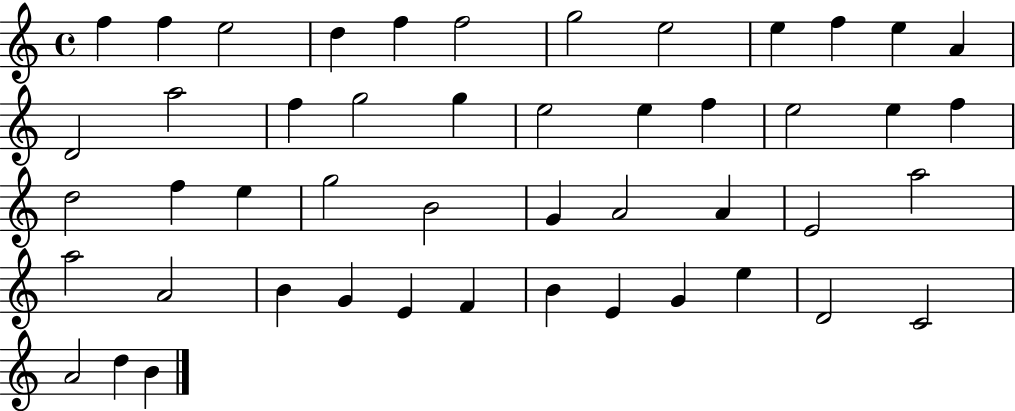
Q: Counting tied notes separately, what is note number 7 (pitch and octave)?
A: G5